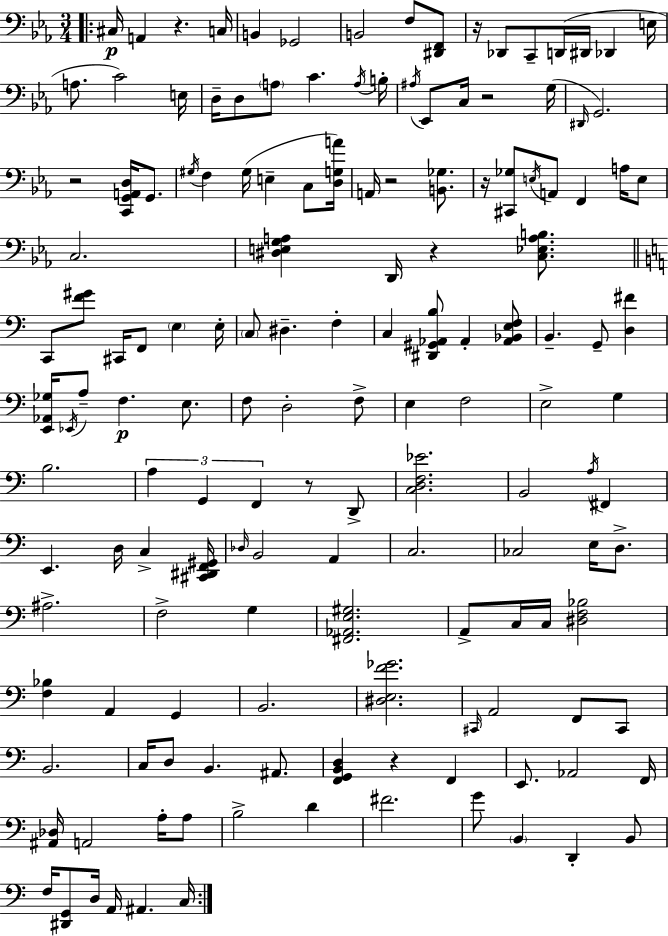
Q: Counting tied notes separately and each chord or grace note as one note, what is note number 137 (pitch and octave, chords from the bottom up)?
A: [D#2,G2]